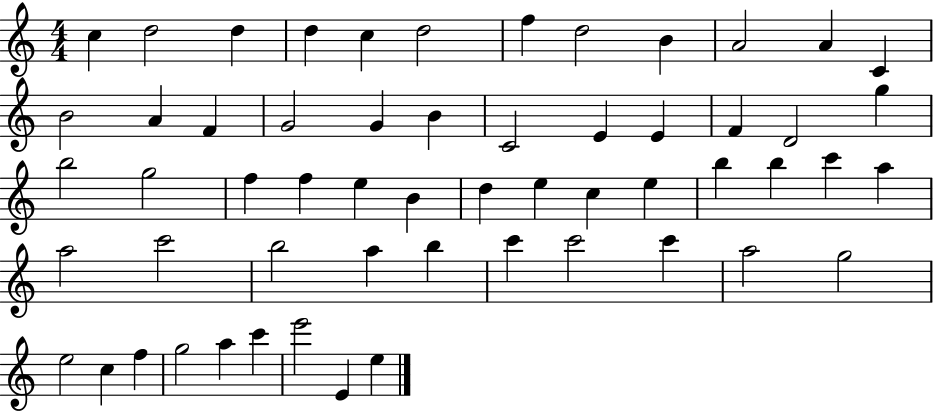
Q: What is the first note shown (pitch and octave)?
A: C5